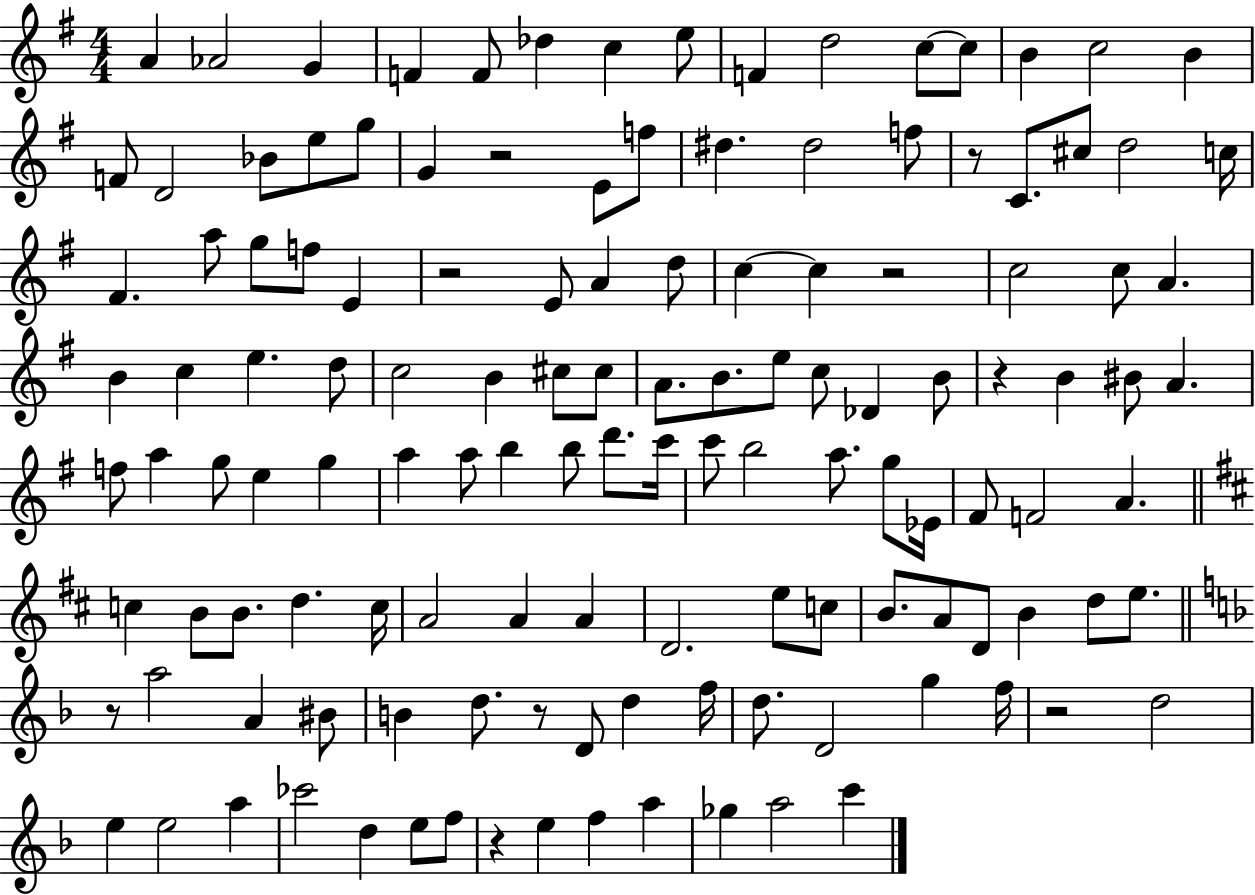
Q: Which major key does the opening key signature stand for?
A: G major